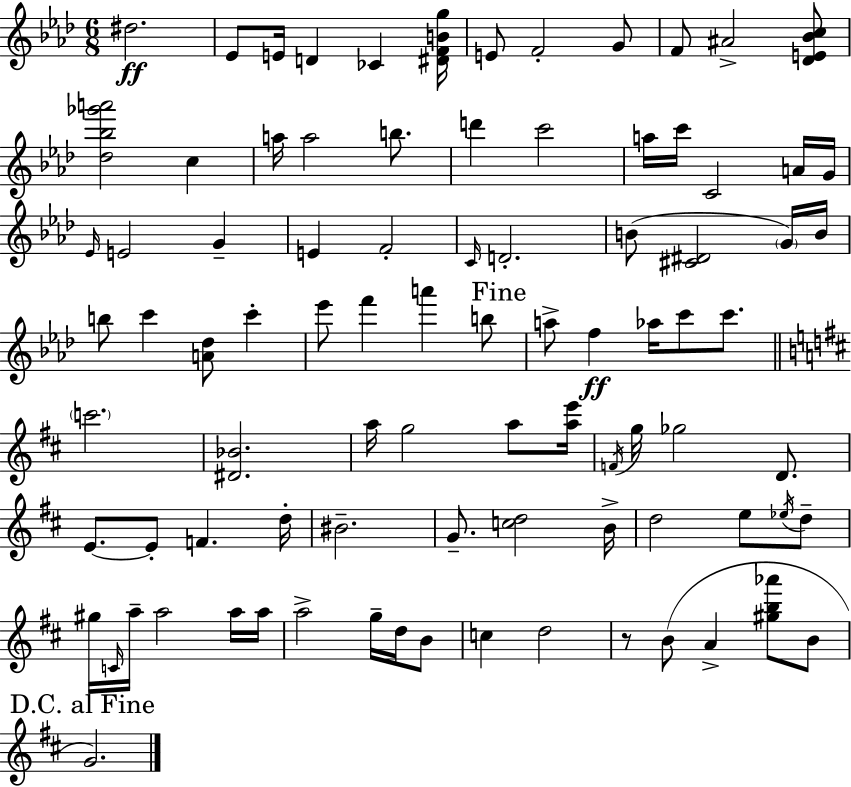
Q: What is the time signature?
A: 6/8